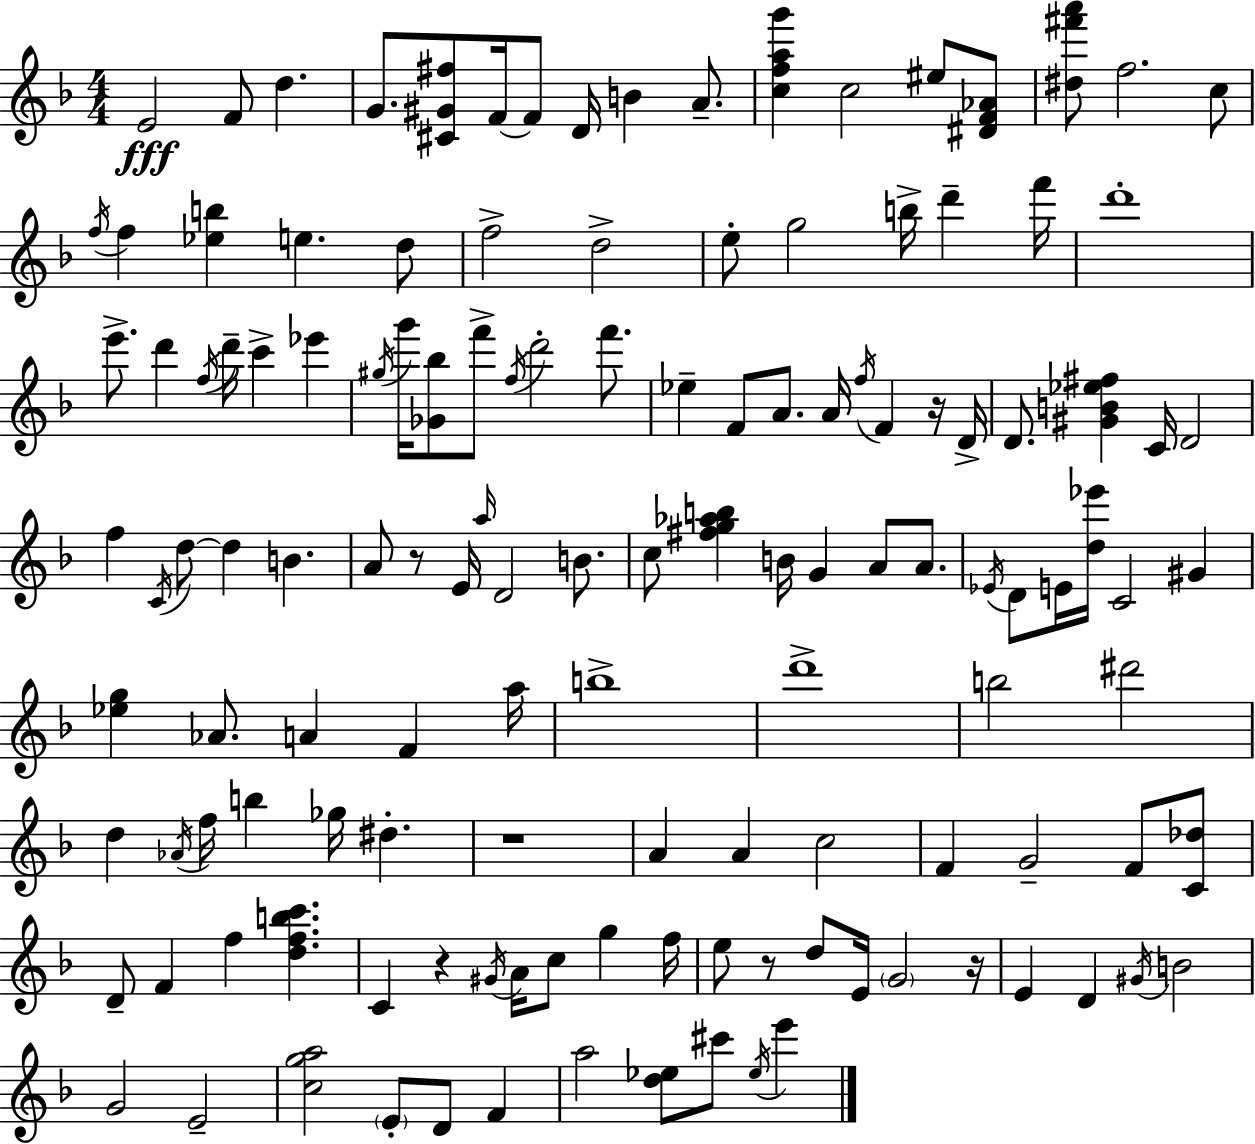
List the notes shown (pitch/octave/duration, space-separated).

E4/h F4/e D5/q. G4/e. [C#4,G#4,F#5]/e F4/s F4/e D4/s B4/q A4/e. [C5,F5,A5,G6]/q C5/h E#5/e [D#4,F4,Ab4]/e [D#5,F#6,A6]/e F5/h. C5/e {F5/s} F5/q [Eb5,B5]/q E5/q. D5/e F5/h D5/h E5/e G5/h B5/s D6/q F6/s D6/w E6/e. D6/q {F5/s} D6/s C6/q Eb6/q {G#5/s} G6/s [Gb4,Bb5]/e F6/e {F5/s} D6/h F6/e. Eb5/q F4/e A4/e. A4/s {F5/s} F4/q R/s D4/s D4/e. [G#4,B4,Eb5,F#5]/q C4/s D4/h F5/q {C4/s} D5/e D5/q B4/q. A4/e R/e E4/s {A5/s} D4/h B4/e. C5/e [F#5,G5,Ab5,B5]/q B4/s G4/q A4/e A4/e. {Eb4/s} D4/e E4/s [D5,Eb6]/s C4/h G#4/q [Eb5,G5]/q Ab4/e. A4/q F4/q A5/s B5/w D6/w B5/h D#6/h D5/q {Ab4/s} F5/s B5/q Gb5/s D#5/q. R/w A4/q A4/q C5/h F4/q G4/h F4/e [C4,Db5]/e D4/e F4/q F5/q [D5,F5,B5,C6]/q. C4/q R/q {G#4/s} A4/s C5/e G5/q F5/s E5/e R/e D5/e E4/s G4/h R/s E4/q D4/q {G#4/s} B4/h G4/h E4/h [C5,G5,A5]/h E4/e D4/e F4/q A5/h [D5,Eb5]/e C#6/e {Eb5/s} E6/q